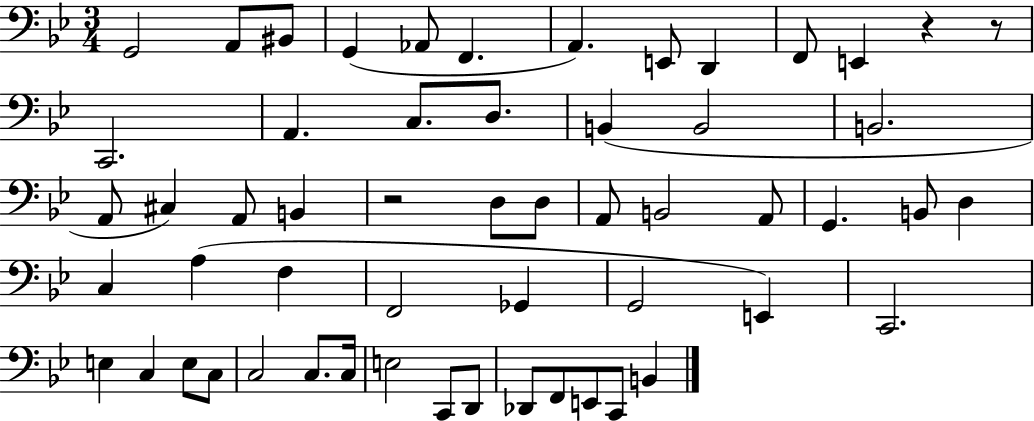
{
  \clef bass
  \numericTimeSignature
  \time 3/4
  \key bes \major
  g,2 a,8 bis,8 | g,4( aes,8 f,4. | a,4.) e,8 d,4 | f,8 e,4 r4 r8 | \break c,2. | a,4. c8. d8. | b,4( b,2 | b,2. | \break a,8 cis4) a,8 b,4 | r2 d8 d8 | a,8 b,2 a,8 | g,4. b,8 d4 | \break c4 a4( f4 | f,2 ges,4 | g,2 e,4) | c,2. | \break e4 c4 e8 c8 | c2 c8. c16 | e2 c,8 d,8 | des,8 f,8 e,8 c,8 b,4 | \break \bar "|."
}